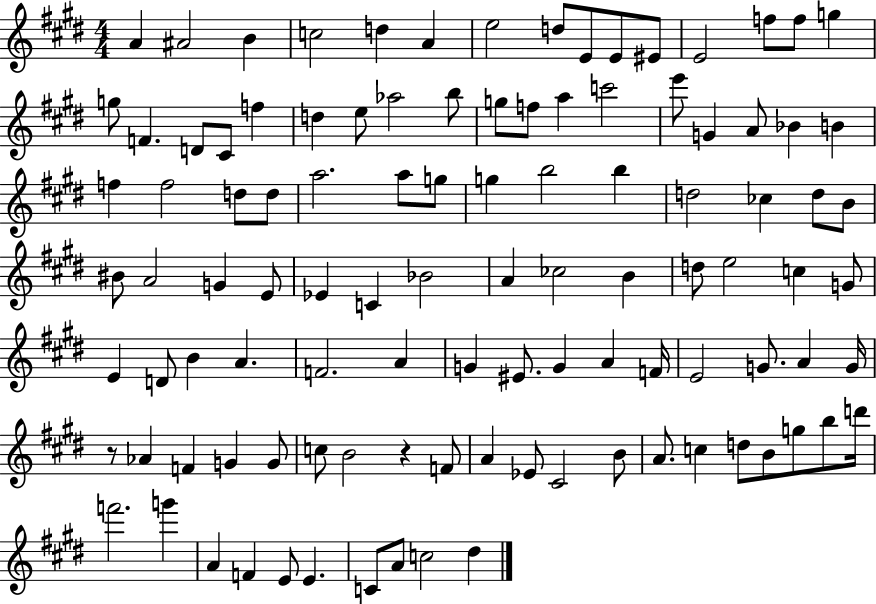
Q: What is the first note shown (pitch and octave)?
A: A4